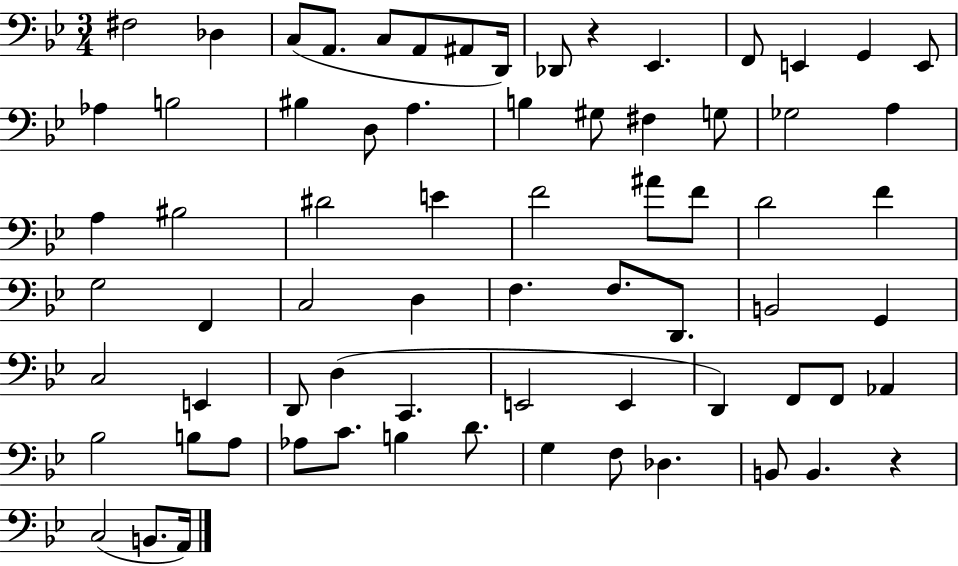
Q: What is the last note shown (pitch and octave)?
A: A2